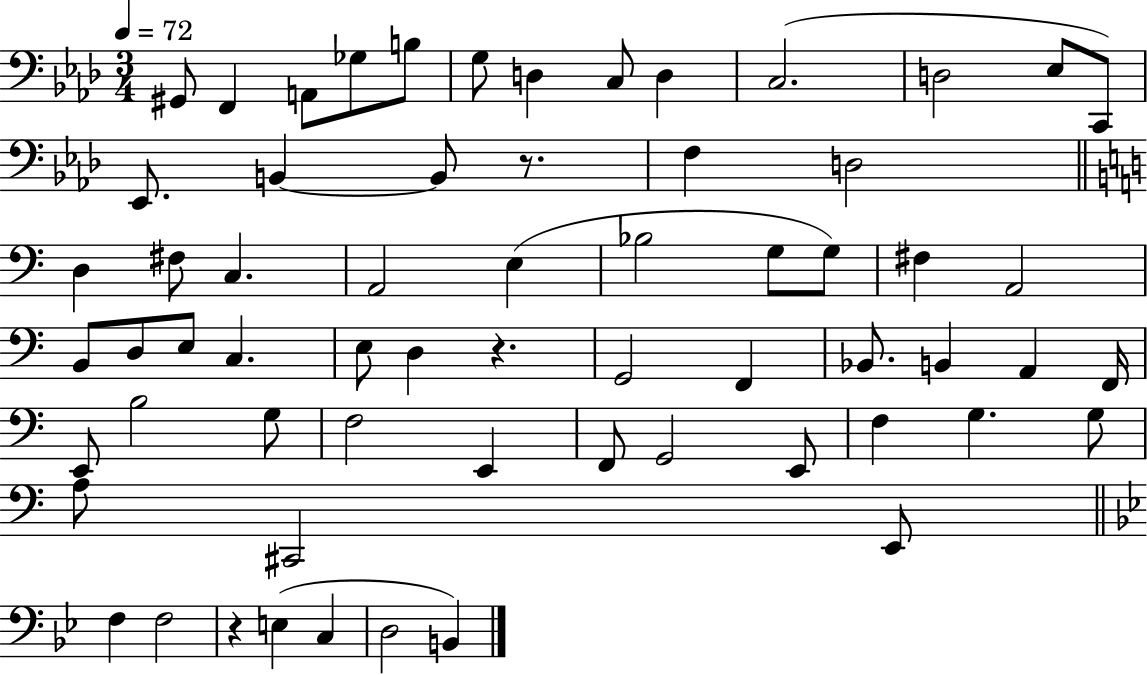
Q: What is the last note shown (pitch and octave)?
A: B2